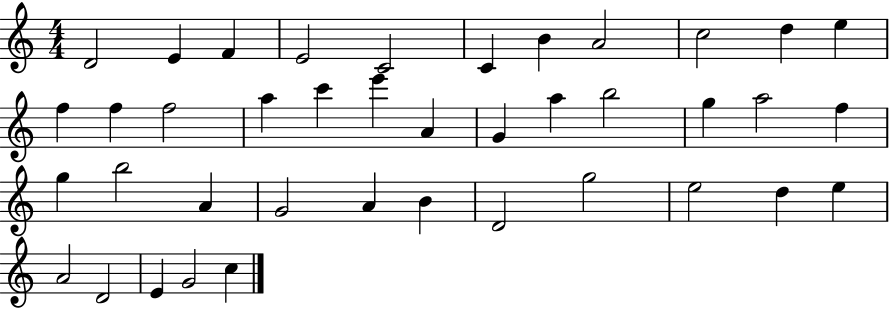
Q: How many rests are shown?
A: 0